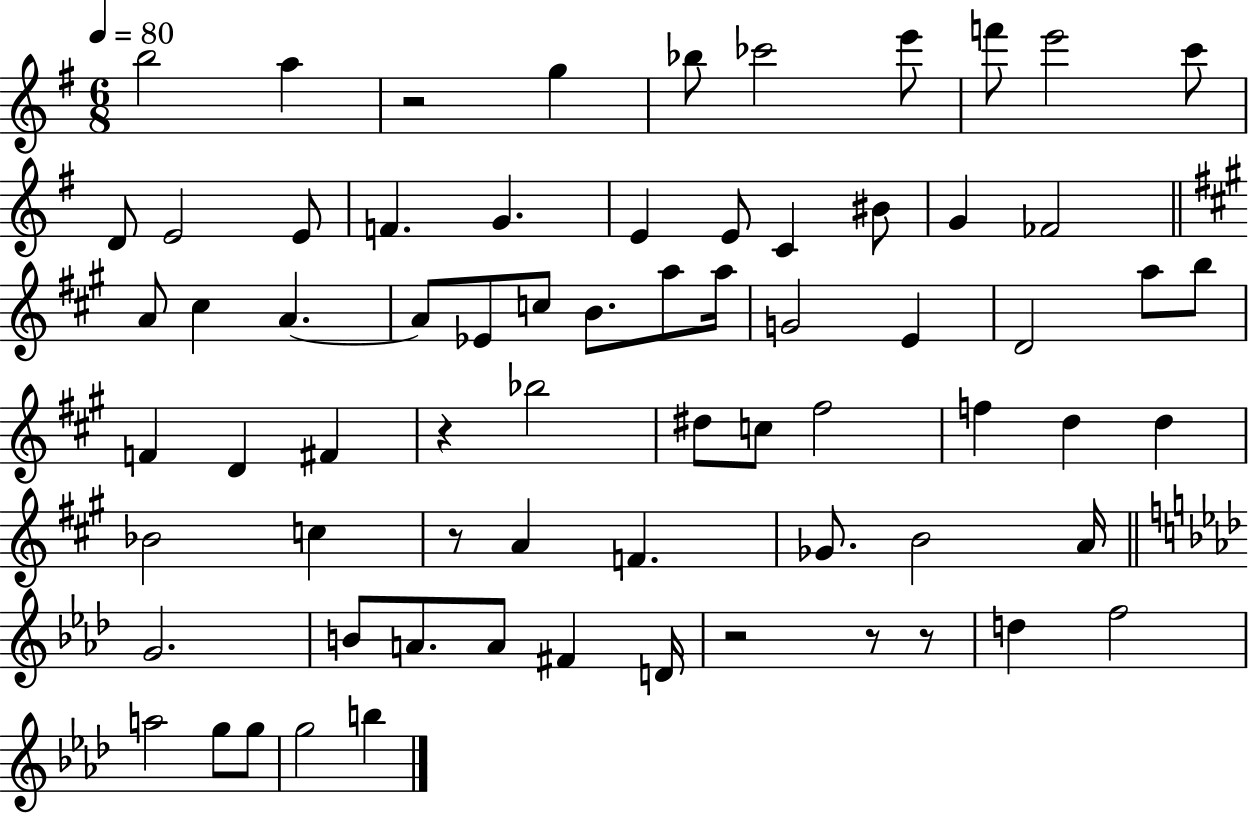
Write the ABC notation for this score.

X:1
T:
M:6/8
L:1/8
Q:1/4=80
K:G
b4 a2 | z4 g2 | _b _c'4 e' | =f' e'4 c' |
D E4 E | =F3 G3 | E2 E C2 ^B | G2 _F4 ||
K:A
A c2 A3- | A _E =c B3/2 a a/2 | =G4 E2 | D4 a b |
=F2 D2 ^F2 | z2 _b4 | ^d =c f4 | =f2 d2 d2 |
_B4 =c2 | z A2 =F3 | _G3/2 B4 A/2 ||
K:Ab
G6 | =B =A3/2 =A ^F2 =D/2 | z4 z z | =d2 f4 |
=a4 g g | g4 =b2 |]